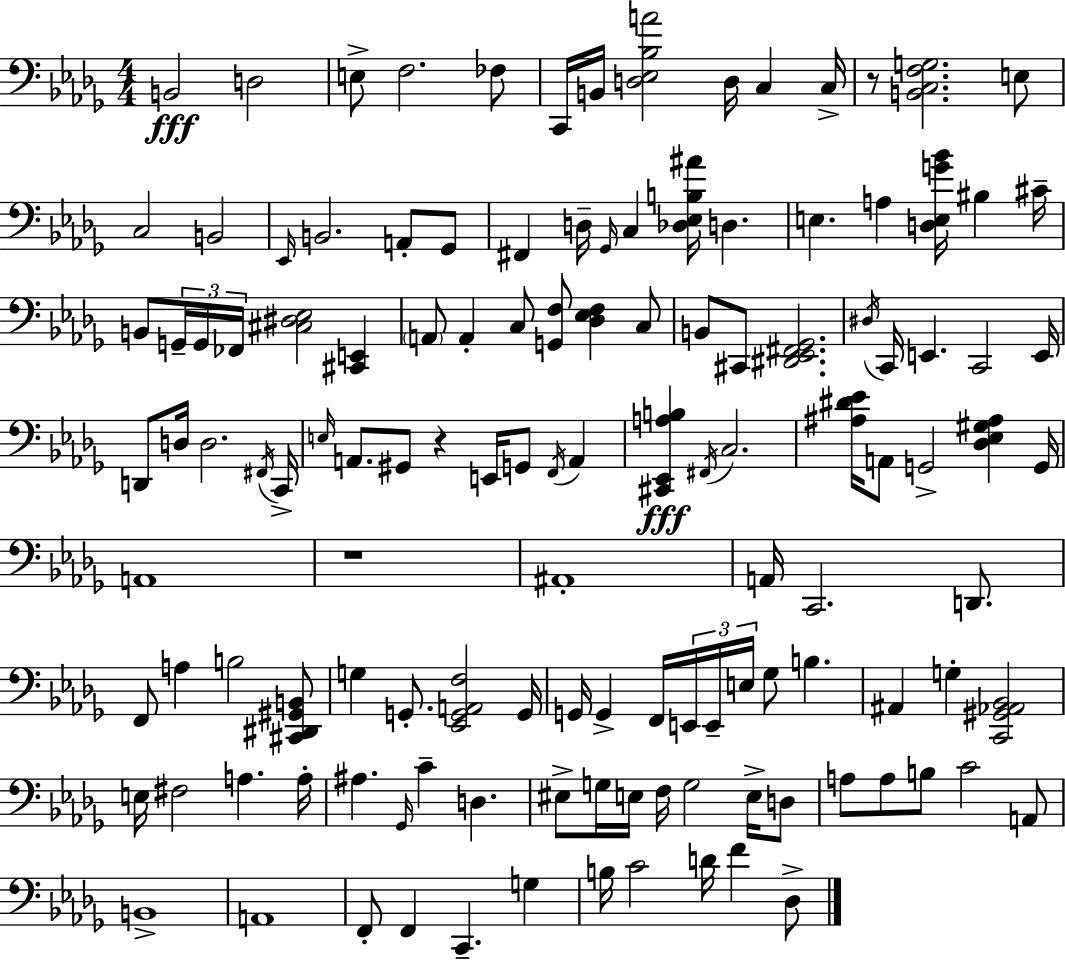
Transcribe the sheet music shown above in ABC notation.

X:1
T:
M:4/4
L:1/8
K:Bbm clef=bass
!fff!=B,,4 =D,4 | !accent!=E, F,6 _F, | C,,/2 =B,,/2 [=D,E,_B,=A]4 =D,/2 C,2 !accent!C,/2 | z [=B,,C,F,=G,]6 =E, |
C,4 =B,,4 | {E,,/2} =B,,6 .=A,, G,, | ^F,,2 !tenuto!=D,/2 {G,,/2} C,2 [_D,E,=B,^A]/2 =D,3 | =E,3 =A,2 [=D,=E,=GB]/2 ^B,2 !tenuto!^C/2 |
=B,, (3!tenuto!=G,,/2 =G,,/2 _F,,/2 [^C,^D,E,]4 [^C,,=E,,]2 | =A,, .=A,,2 C, [=G,,F,] [D,E,F,]2 C, | =B,, ^C,, [^D,,E,,^F,,G,,]6 | {/^D,/2} C,,/2 =E,,3 C,,4 =E,,/2 |
=D,, =D,/2 =D,6 {/^F,,/2} !accent!C,,/2 | {=E,/2} =A,,3/2 ^G,, z2 =E,,/2 =G,, {/F,,/2} =A,,2 | !fff![^C,,E,,=A,=B,]2 {/^F,,/2} =C,6 | [^A,^DE]/2 =A,, !accent!=G,,4 [_D,E,^G,^A,]2 =G,,/2 |
=A,,8 | z8 | .^A,,8 | =A,,/2 C,,6 =D,,3/2 |
F,, =A,2 =B,4 [^C,,^D,,^G,,=B,,] | =G,2 .=G,,3/2 [E,,=G,,=A,,F,]4 =G,,/2 | =G,,/2 !accent!=G,,2 F,,/2 (3=E,,/2 !tenuto!=E,,/2 =E,/2 _G, =B,3 | ^A,,2 .=G,2 [C,,^G,,_A,,B,,]4 |
=E,/2 ^F,4 =A,3 .=A,/2 | ^A,3 {G,,/2} !tenuto!C2 =D,3 | !accent!^E, =G,/2 =E,/2 F,/2 =G,4 !accent!=E,/2 =D, | =A, =A, =B, C4 =A,, |
!accent!=B,,8 | =A,,8 | .F,, F,,2 !tenuto!C,,3 =G,2 | =B,/2 C4 =D/2 F2 !accent!_D, |]